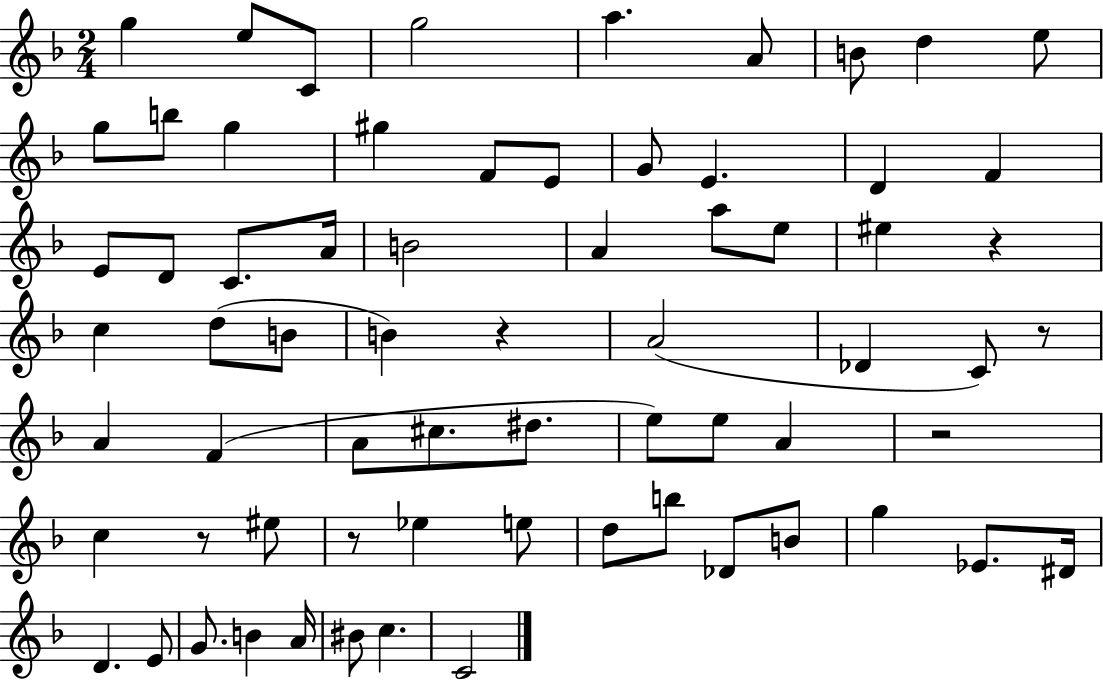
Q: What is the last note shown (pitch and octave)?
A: C4